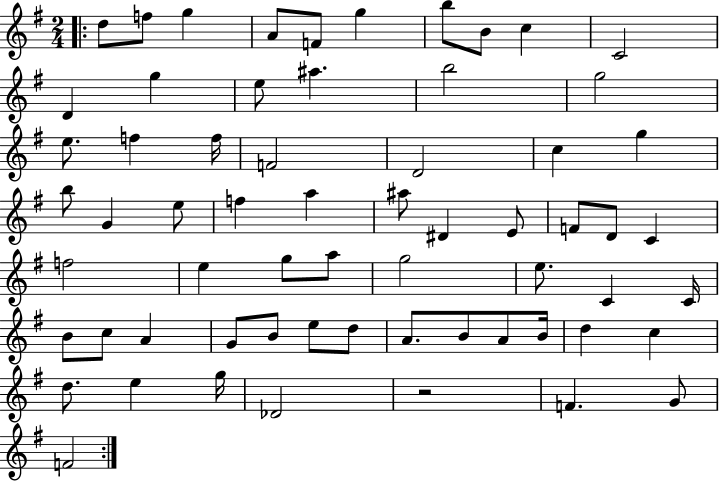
D5/e F5/e G5/q A4/e F4/e G5/q B5/e B4/e C5/q C4/h D4/q G5/q E5/e A#5/q. B5/h G5/h E5/e. F5/q F5/s F4/h D4/h C5/q G5/q B5/e G4/q E5/e F5/q A5/q A#5/e D#4/q E4/e F4/e D4/e C4/q F5/h E5/q G5/e A5/e G5/h E5/e. C4/q C4/s B4/e C5/e A4/q G4/e B4/e E5/e D5/e A4/e. B4/e A4/e B4/s D5/q C5/q D5/e. E5/q G5/s Db4/h R/h F4/q. G4/e F4/h